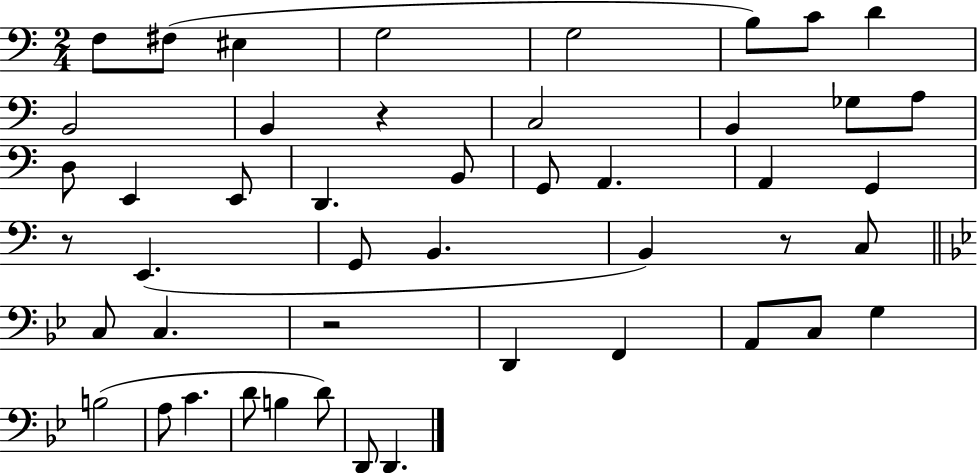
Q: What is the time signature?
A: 2/4